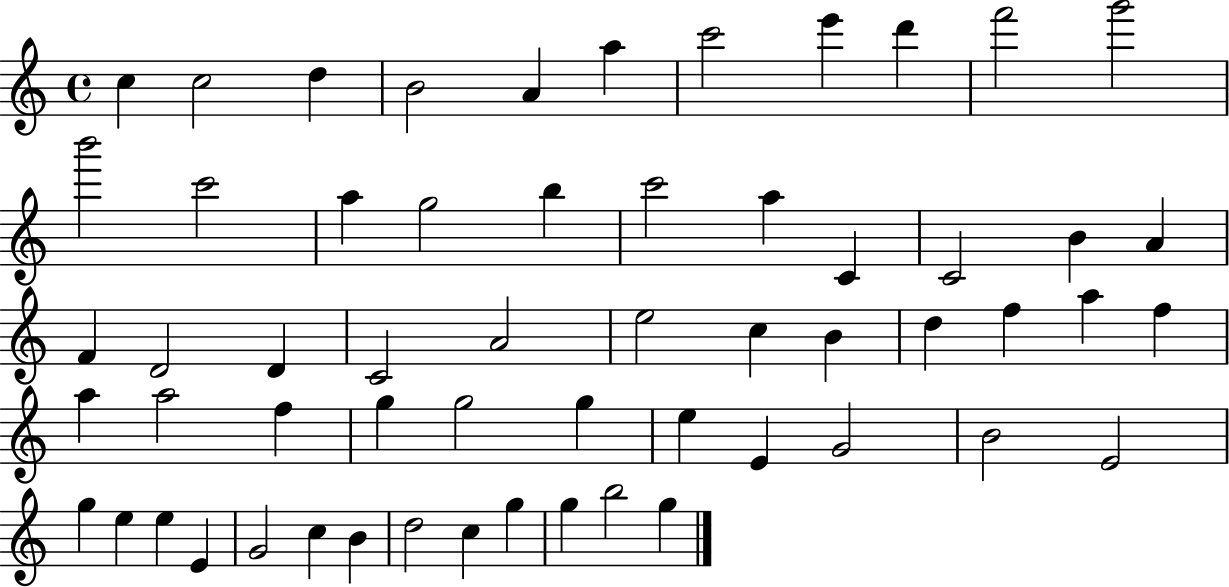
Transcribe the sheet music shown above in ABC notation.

X:1
T:
M:C
L:1/8
K:C
c2 c4 d2 | B4 A2 a2 | c'4 e'2 d'2 | f'4 g'4 |
b'4 c'4 | a2 g4 b2 | c'4 a2 C2 | C4 B2 A2 |
F2 D4 D2 | C4 A4 | e4 c2 B2 | d2 f2 a2 f2 |
a2 a4 f2 | g2 g4 g2 | e2 E2 G4 | B4 E4 |
g2 e2 e2 E2 | G4 c2 B2 | d4 c2 g2 | g2 b4 g2 |]